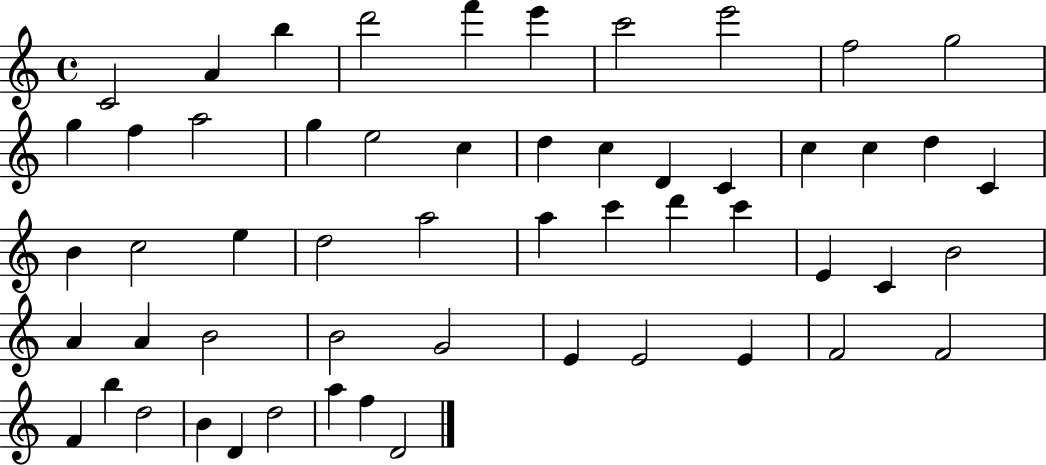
C4/h A4/q B5/q D6/h F6/q E6/q C6/h E6/h F5/h G5/h G5/q F5/q A5/h G5/q E5/h C5/q D5/q C5/q D4/q C4/q C5/q C5/q D5/q C4/q B4/q C5/h E5/q D5/h A5/h A5/q C6/q D6/q C6/q E4/q C4/q B4/h A4/q A4/q B4/h B4/h G4/h E4/q E4/h E4/q F4/h F4/h F4/q B5/q D5/h B4/q D4/q D5/h A5/q F5/q D4/h